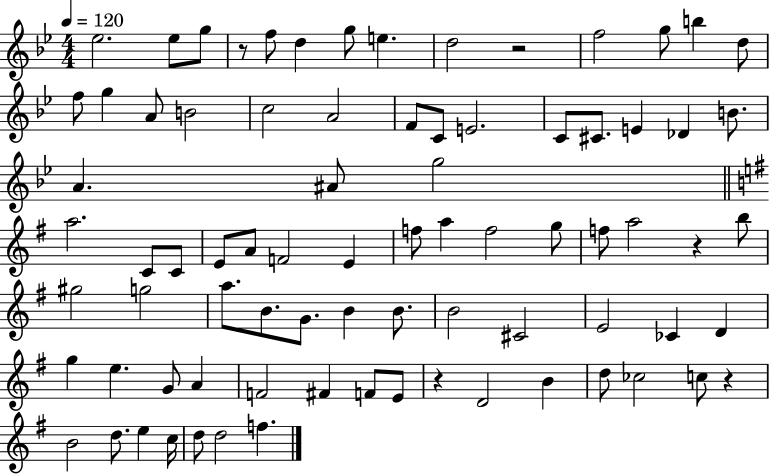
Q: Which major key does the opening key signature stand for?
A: Bb major